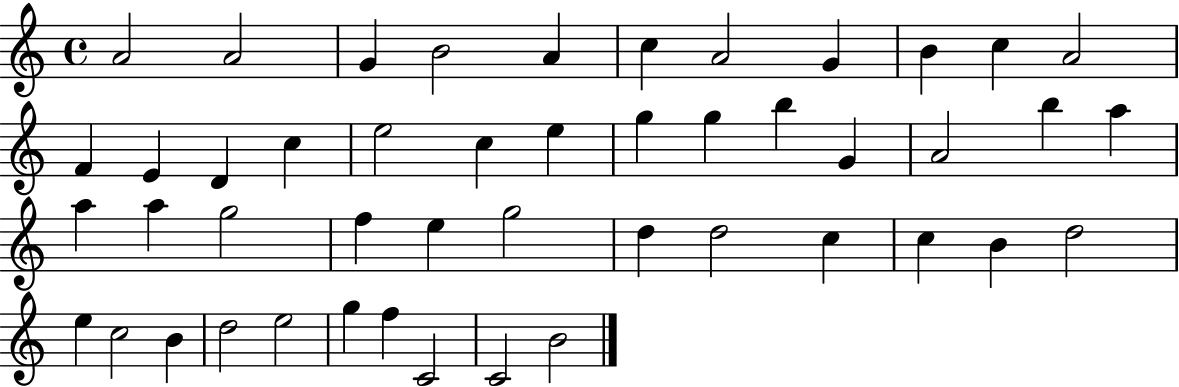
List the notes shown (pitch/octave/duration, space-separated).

A4/h A4/h G4/q B4/h A4/q C5/q A4/h G4/q B4/q C5/q A4/h F4/q E4/q D4/q C5/q E5/h C5/q E5/q G5/q G5/q B5/q G4/q A4/h B5/q A5/q A5/q A5/q G5/h F5/q E5/q G5/h D5/q D5/h C5/q C5/q B4/q D5/h E5/q C5/h B4/q D5/h E5/h G5/q F5/q C4/h C4/h B4/h